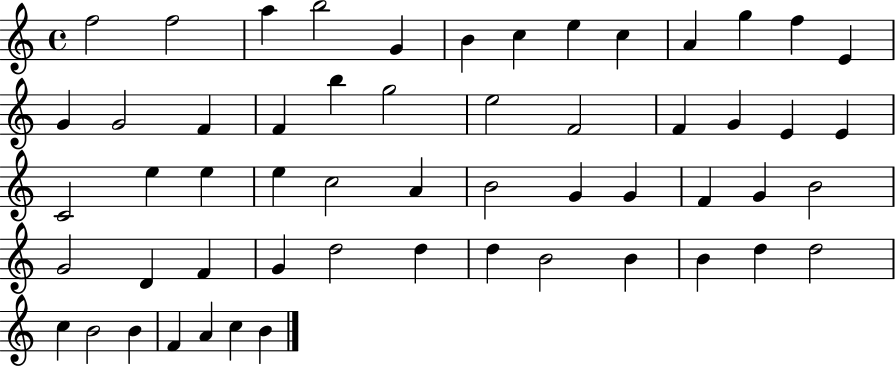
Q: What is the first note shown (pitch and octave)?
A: F5